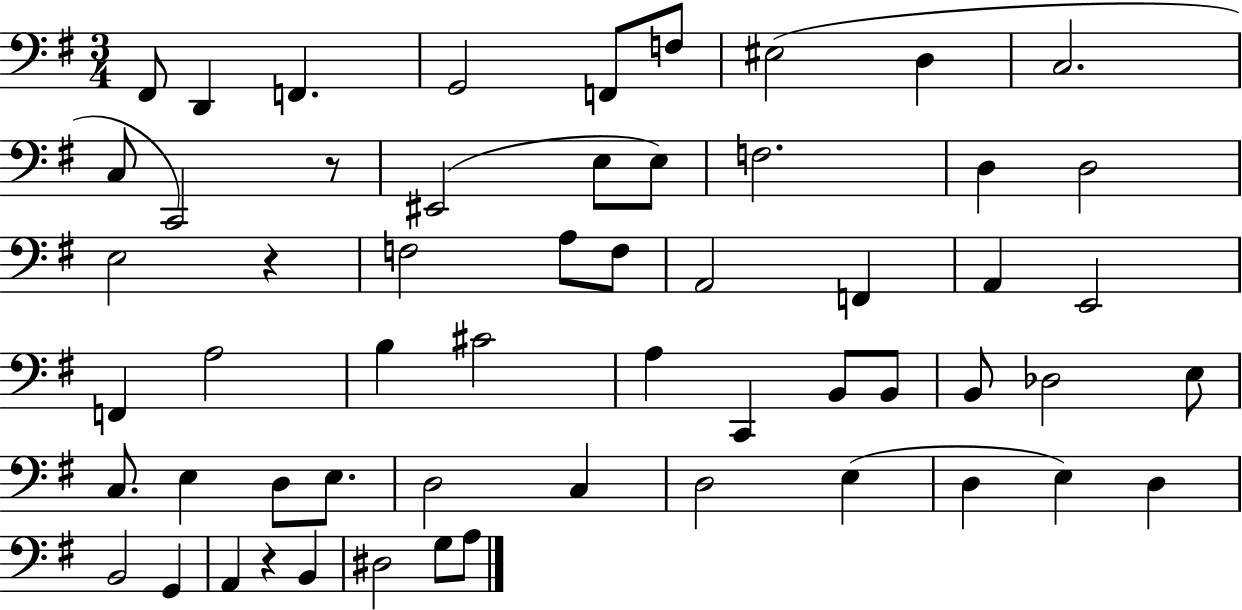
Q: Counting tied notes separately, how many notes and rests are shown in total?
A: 57